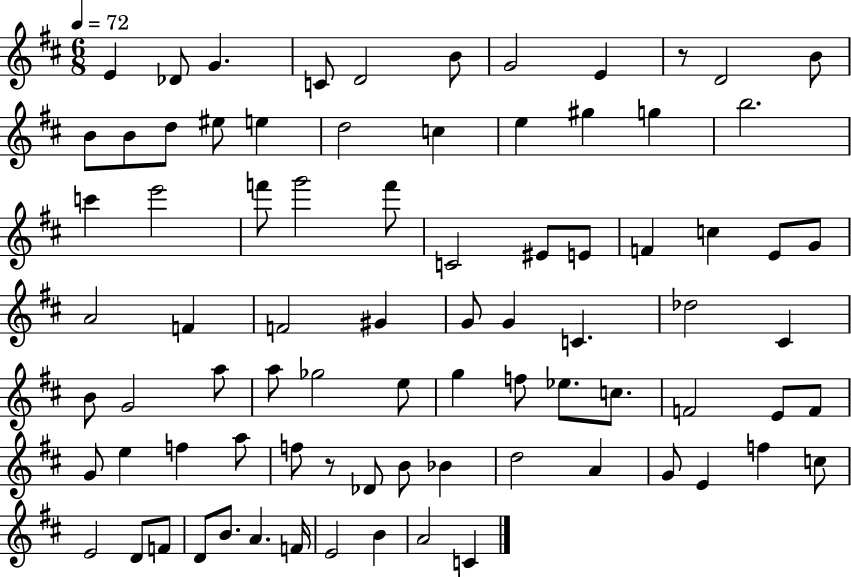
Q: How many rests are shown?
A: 2